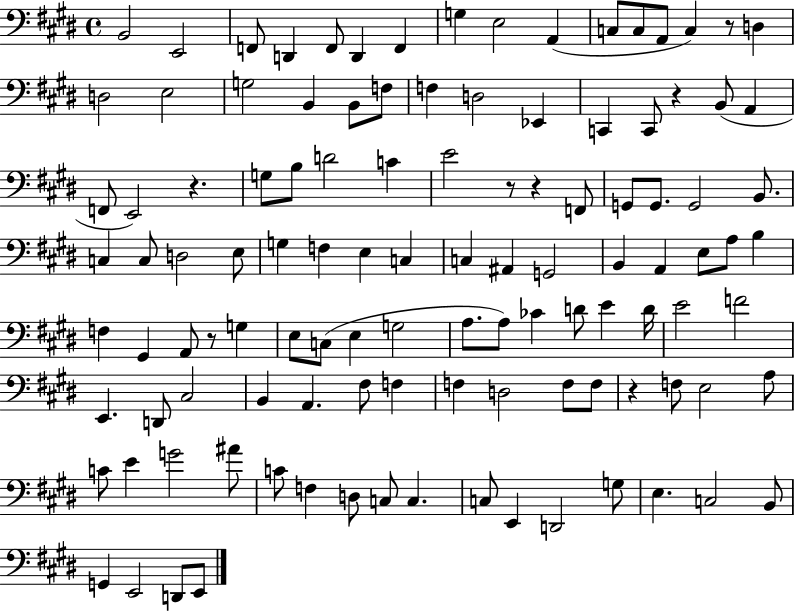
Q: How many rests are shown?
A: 7